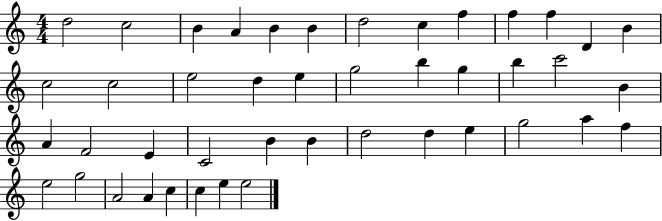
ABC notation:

X:1
T:
M:4/4
L:1/8
K:C
d4 c4 | B2 A2 B2 B2 | d4 c2 f2 | f2 f2 D2 B2 |
c4 c4 | e4 d2 e2 | g4 b2 g2 | b2 c'4 B2 |
A2 F4 E2 | C4 B2 B2 | d4 d2 e2 | g4 a2 f2 |
e4 g4 | A4 A2 c2 | c2 e2 e4 |]